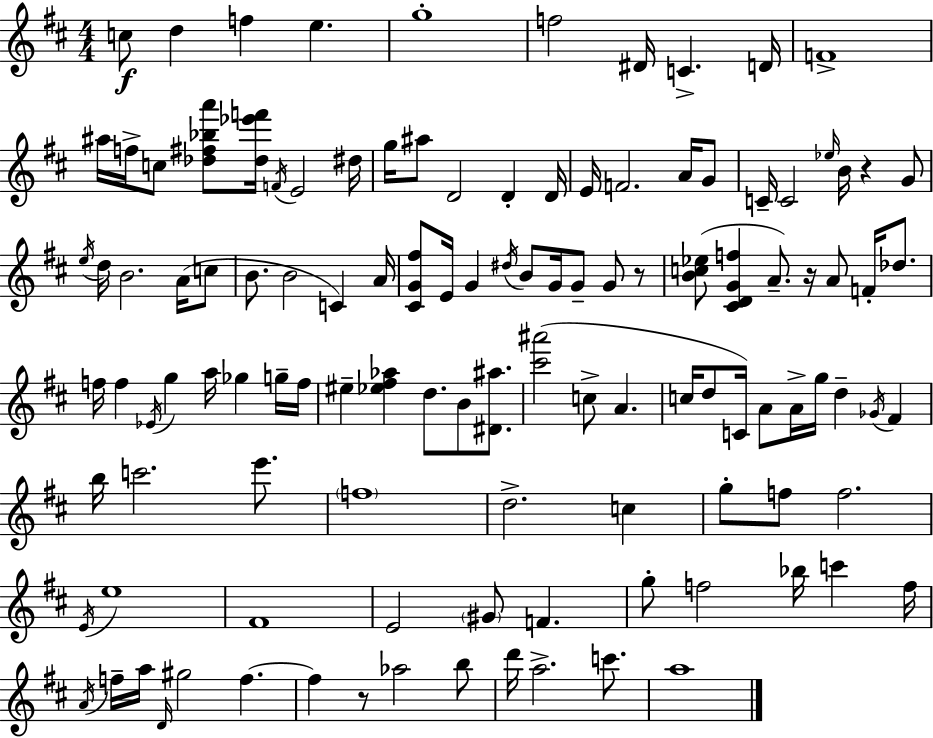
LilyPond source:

{
  \clef treble
  \numericTimeSignature
  \time 4/4
  \key d \major
  c''8\f d''4 f''4 e''4. | g''1-. | f''2 dis'16 c'4.-> d'16 | f'1-> | \break ais''16 f''16-> c''8 <des'' fis'' bes'' a'''>8 <des'' ees''' f'''>16 \acciaccatura { f'16 } e'2 dis''16 | g''16 ais''8 d'2 d'4-. d'16 | e'16 f'2. a'16 g'8 | c'16-- c'2 \grace { ees''16 } b'16 r4 g'8 | \break \acciaccatura { e''16 } d''16 b'2. a'16( c''8 | b'8. b'2 c'4) a'16 | <cis' g' fis''>8 e'16 g'4 \acciaccatura { dis''16 } b'8 g'16 g'8-- g'8 r8 | <b' c'' ees''>8( <cis' d' g' f''>4 a'8.--) r16 a'8 f'16-. des''8. | \break f''16 f''4 \acciaccatura { ees'16 } g''4 a''16 ges''4 g''16-- f''16 | eis''4-- <ees'' fis'' aes''>4 d''8. b'8 <dis' ais''>8. | <cis''' ais'''>2( c''8-> a'4. | c''16 d''8 c'16) a'8 a'16-> g''16 d''4-- \acciaccatura { ges'16 } fis'4 | \break b''16 c'''2. e'''8. | \parenthesize f''1 | d''2.-> c''4 | g''8-. f''8 f''2. | \break \acciaccatura { e'16 } e''1 | fis'1 | e'2 \parenthesize gis'8 f'4. | g''8-. f''2 bes''16 c'''4 f''16 | \break \acciaccatura { a'16 } f''16-- a''16 \grace { d'16 } gis''2 f''4.~ | f''4 r8 aes''2 b''8 | d'''16 a''2.-> c'''8. | a''1 | \break \bar "|."
}